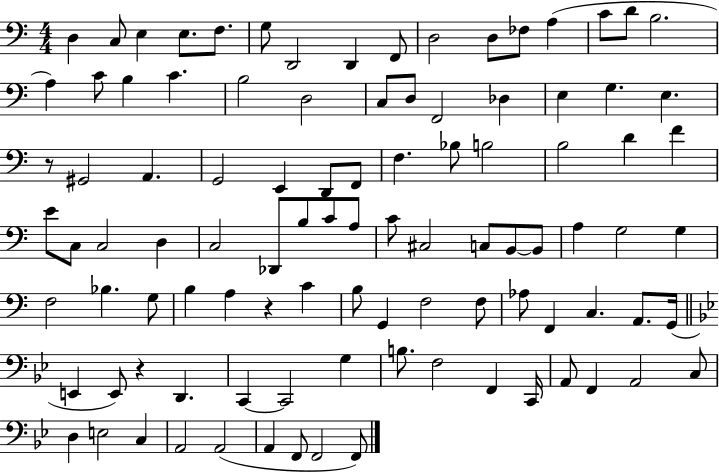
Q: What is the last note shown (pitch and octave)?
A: F2